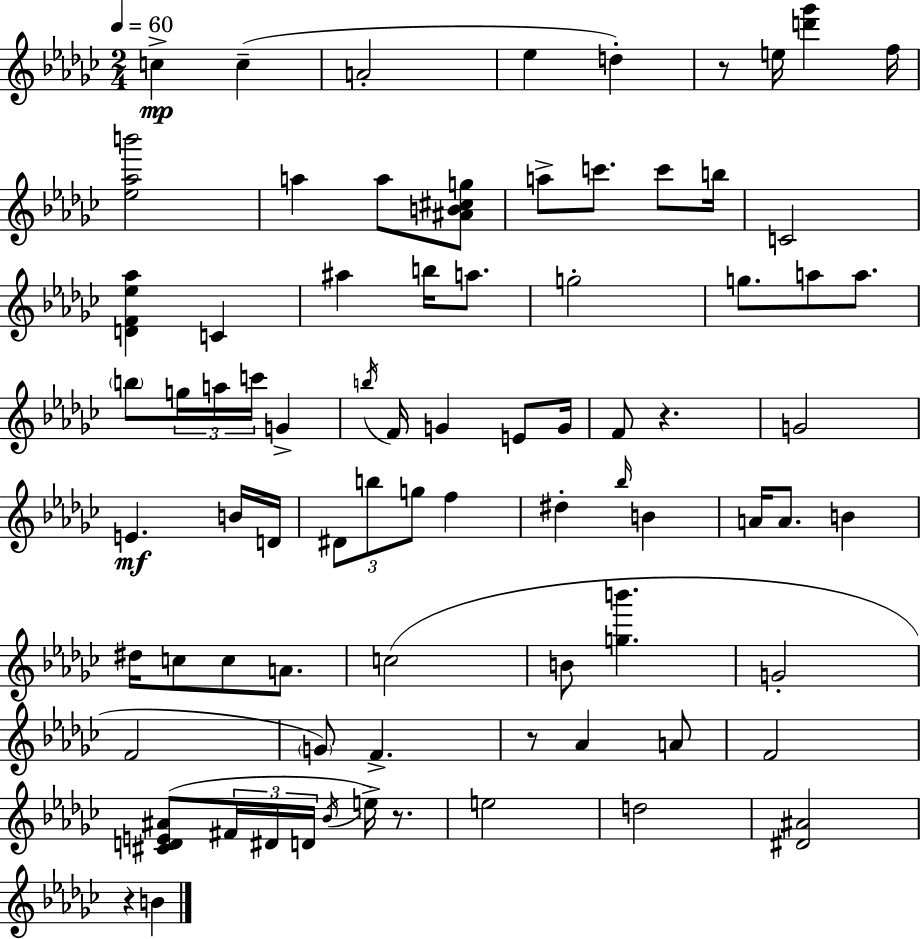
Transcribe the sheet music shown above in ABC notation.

X:1
T:
M:2/4
L:1/8
Q:1/4=60
K:Ebm
!mp!!accent!=c2 (!tenuto!=c2 | .=A4 | e2 .=d2) | z =e/2 [=d'g']2 f/2 |
[ea=b']4 | =a2 =a [^A=B^c=g] | !accent!=a =c'3/2 =c' =b/2 | =C4 |
[=DFea]2 =C2 | ^a2 =b/2 =a3/2 | .=g4 | =g3/2 =a =a3/2 |
=b (3=g/2 =a/2 =c'/2 !accent!=G2 | {/=b/2} F/2 =G2 =E =G/2 | F z3 | =G4 |
!mf!=E3 =B/2 =D/2 | (3^D =b =g f2 | .^d2 {b/2} =B2 | =A/2 =A3/2 =B2 |
^d/2 =c =c =A3/2 | (=c4 | =B [=g=b']3 | .=G4 |
F4 | =G) !accent!F3 | z A2 =A | F4 |
([^C=D=E^A] (3^F/2 ^D/2 =D/2 {/B/2} !accent!=e/2) z3/2 | =e4 | =d4 | [^D^A]4 |
z2 =B2 |]